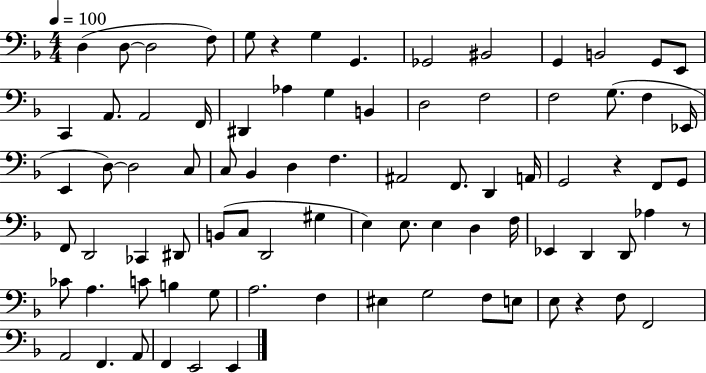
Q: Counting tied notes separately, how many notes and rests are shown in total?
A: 83